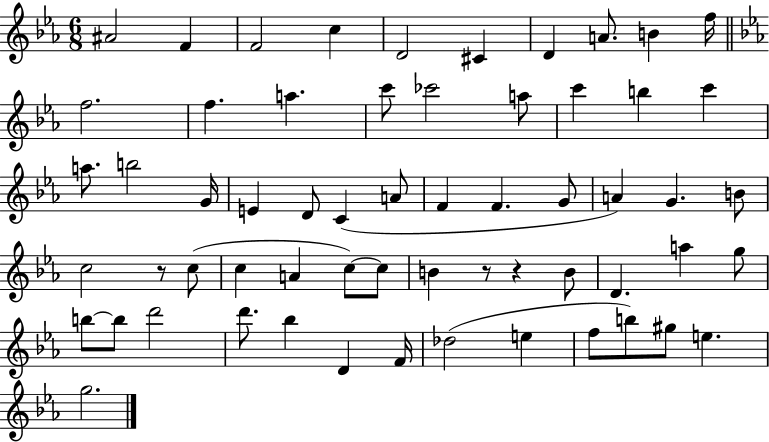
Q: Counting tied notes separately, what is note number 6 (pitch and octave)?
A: C#4